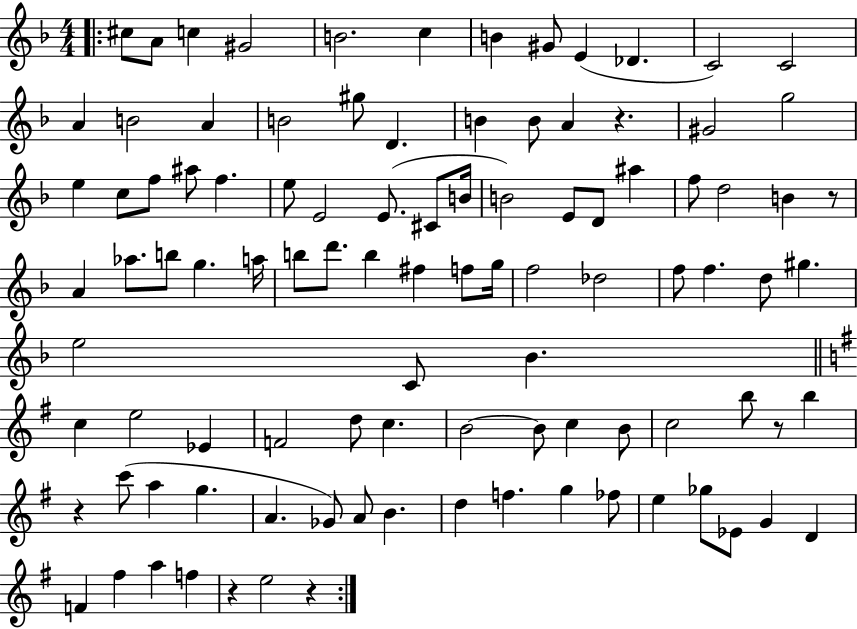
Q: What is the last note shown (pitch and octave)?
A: E5